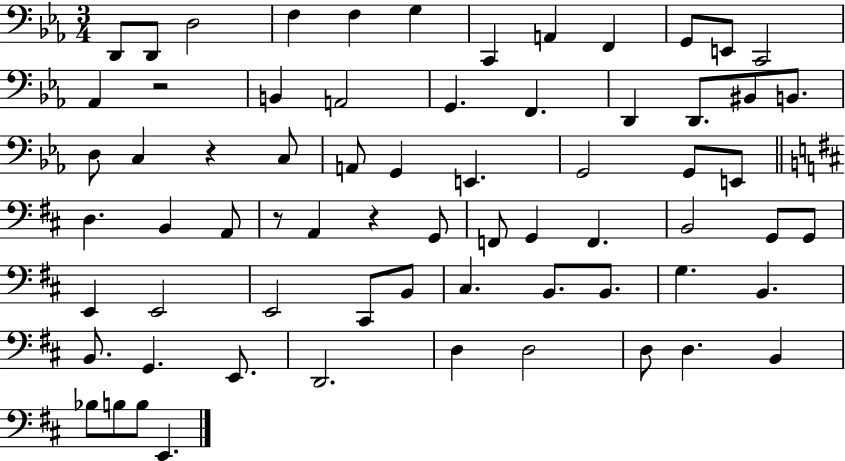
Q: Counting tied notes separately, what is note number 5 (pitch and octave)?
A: F3